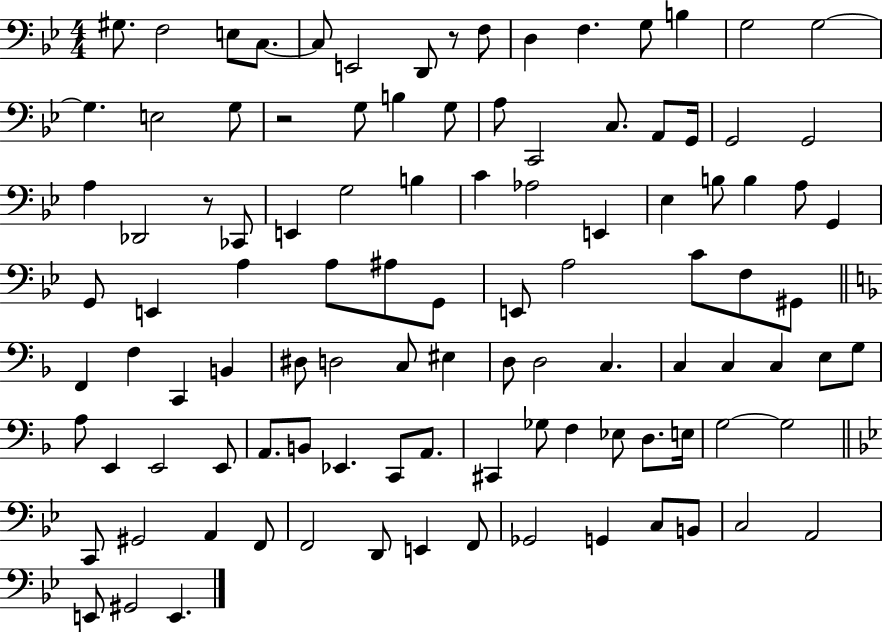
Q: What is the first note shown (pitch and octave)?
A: G#3